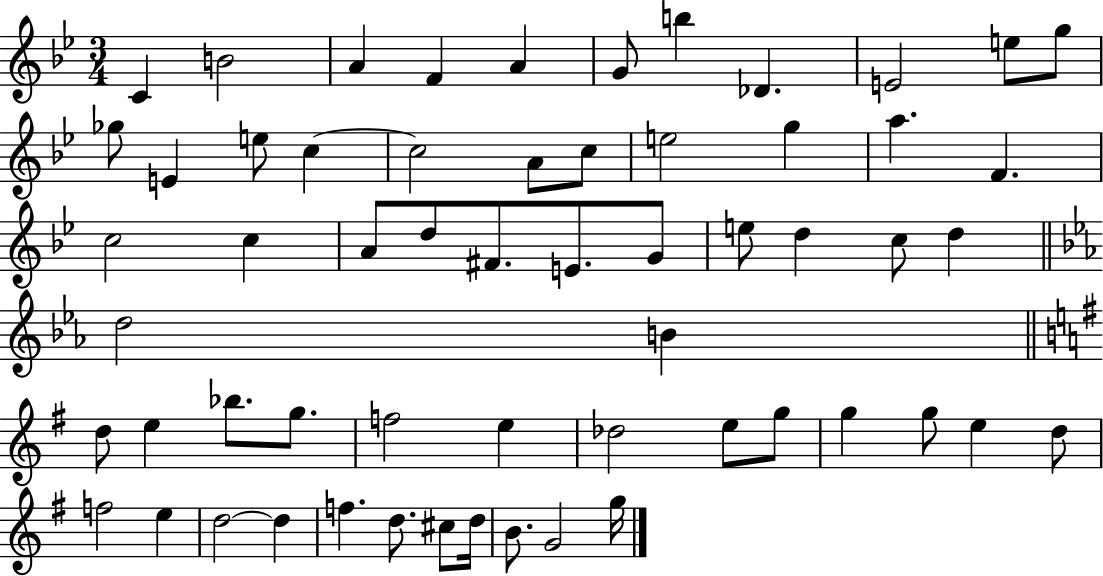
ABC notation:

X:1
T:
M:3/4
L:1/8
K:Bb
C2 =B4 | A2 F2 A2 | G =b2 _D3 | =E4 =e g |
_g =E2 =e c2- | c4 A c | =e4 g2 | a3 F3 |
c4 c2 | A d ^F3/2 =E3/2 G | =e d2 c d2 ||
K:Cm
d4 =B2 ||
K:G
d e2 _b3/2 g3/2 | =f4 e2 | _d4 e g | g2 g e2 d |
=f4 e2 | d4- d2 | =f3 d3/2 ^c d/2 | B3/2 G4 g/2 |]